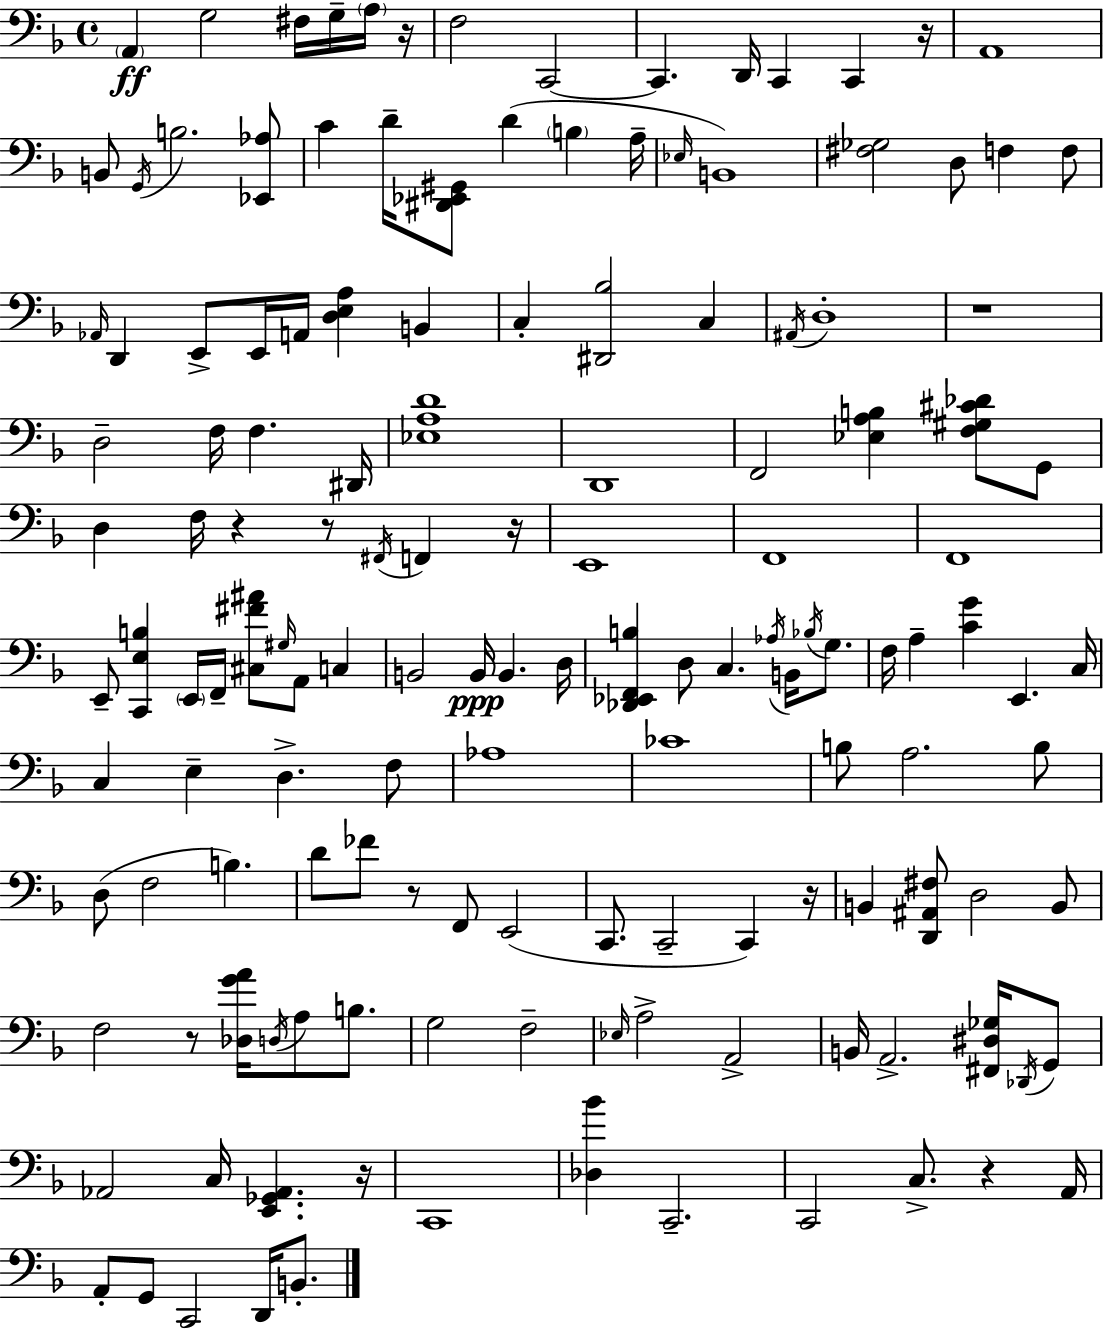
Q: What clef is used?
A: bass